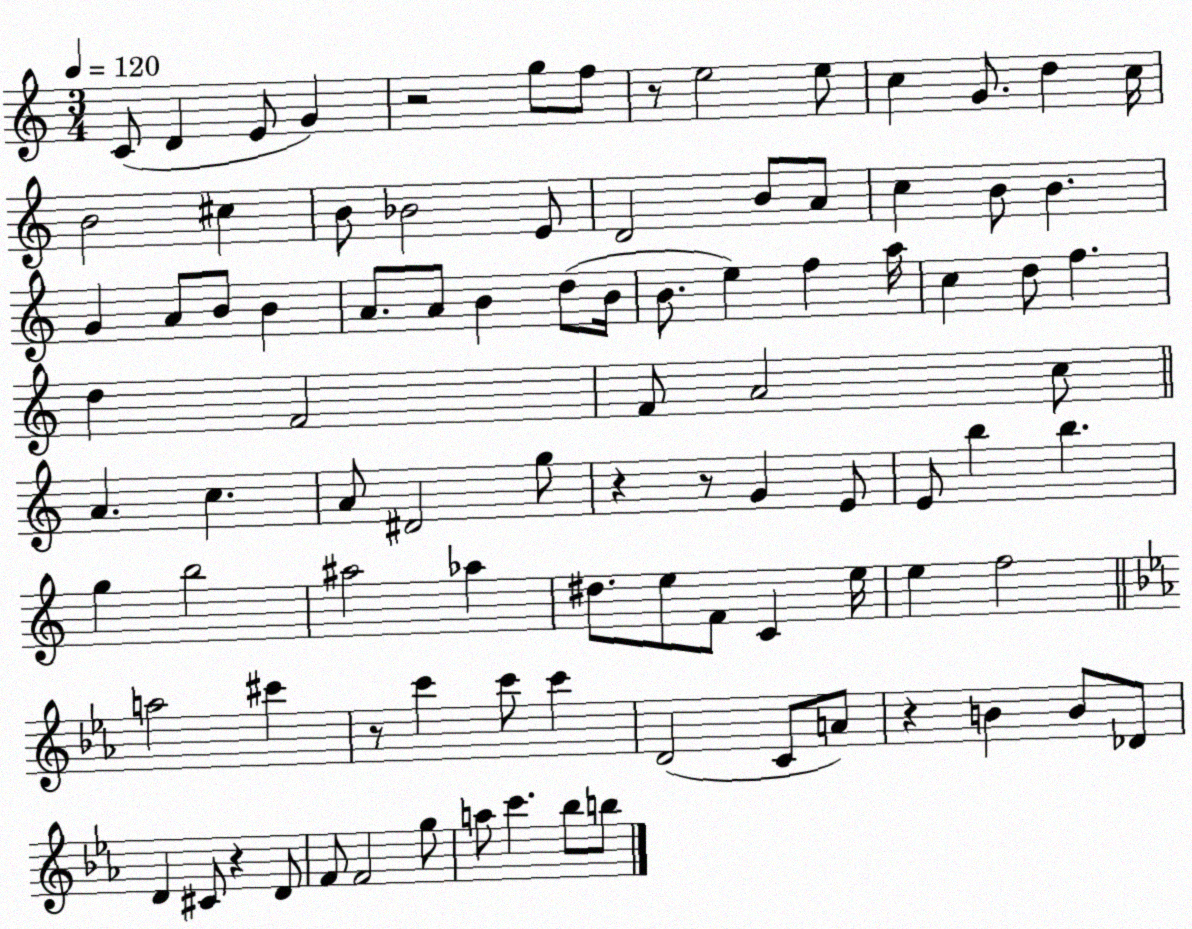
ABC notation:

X:1
T:
M:3/4
L:1/8
Q:1/4=120
K:C
(C D2 E G2) | z4 g f | z e4 e | c2 G3/2 d2 c/2 |
B4 ^c2 | B _B4 E | D4 B A | c2 B B3 |
G2 A B B2 | A3/2 A B2 (d B/2 | B3/2 e2) f2 a/2 | c2 d f3 |
d2 F4 | F A4 c ||
K:C
A3 c3 | A ^D4 g | z2 z G2 E | E b2 b3 |
g2 b4 | ^a4 _a2 | ^d3/2 e F C2 e/2 | e2 f4 ||
K:Eb
=a4 ^c'2 | z c'2 c' c'2 | (D4 C =A) | z2 =B2 =B _D |
D2 ^C z2 D | F F4 g | =a c'3 b =b |]